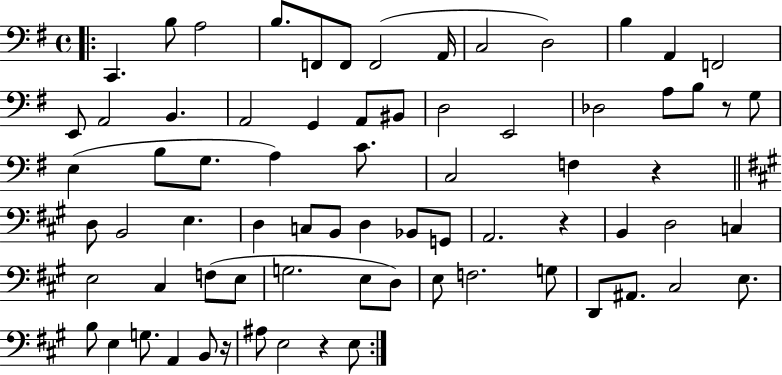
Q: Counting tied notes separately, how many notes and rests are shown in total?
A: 73